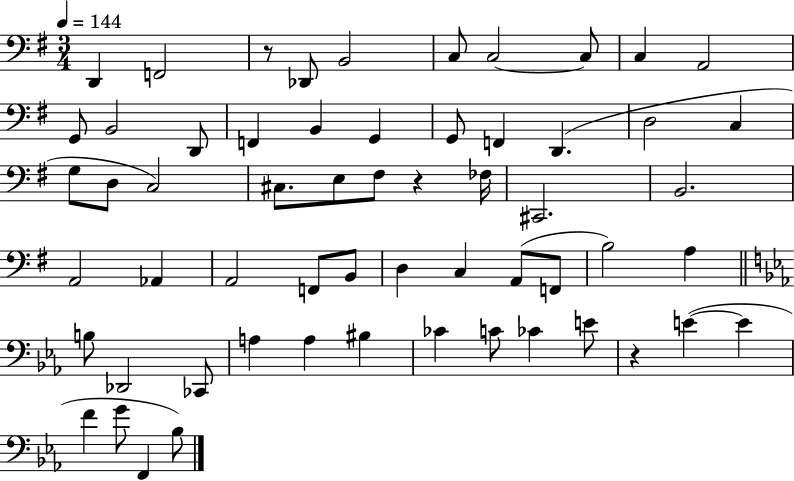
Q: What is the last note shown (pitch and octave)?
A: Bb3